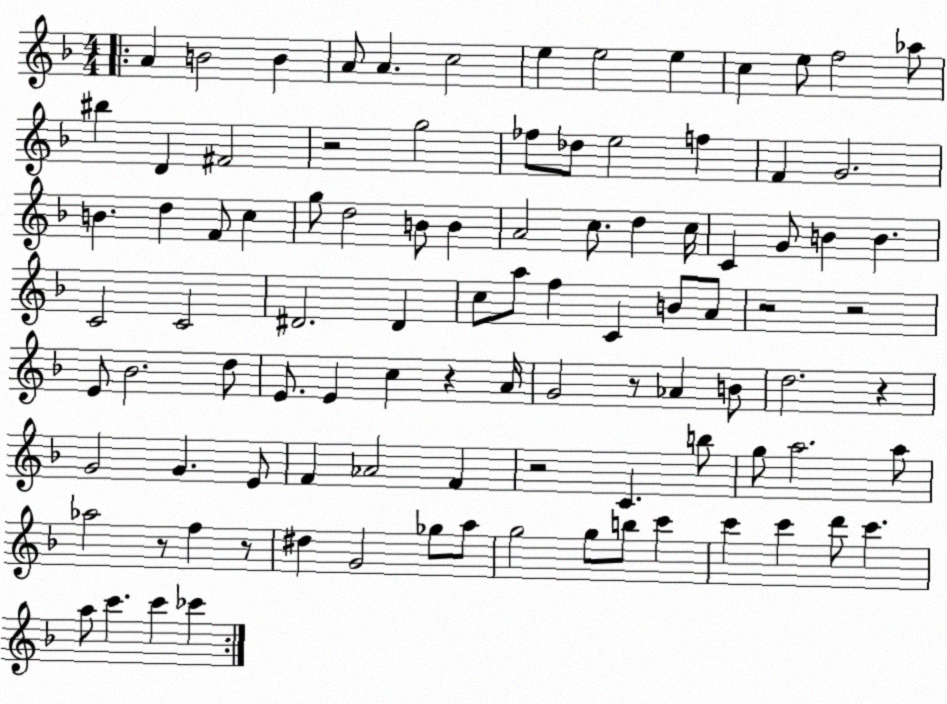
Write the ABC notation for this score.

X:1
T:
M:4/4
L:1/8
K:F
|: A2 =B4 =B2 | A A3 c4 | e2 e4 e2 | c2 e f4 _a |
^b2 D2 ^F4 | z4 g4 | _f _d e4 =f2 | F2 G6 |
=B3 d2 F c2 | g d4 =B =B2 | A4 c3/2 d2 c/2 | C2 G =B2 =B3 |
C4 C4 | ^D6 ^D2 | c a f2 C2 =B A | z4 z4 |
E B6 d | E3/2 E2 c2 z2 A/2 | G4 z _A2 =B | d6 z2 |
G4 G3 E | F2 _A4 F2 | z4 C3 =b | g a6 a |
_a4 z f2 z | ^d2 G4 _g a | g4 g =b c'2 | c'2 c'2 d' c'3 |
a c'3 c'2 _c'2 :|